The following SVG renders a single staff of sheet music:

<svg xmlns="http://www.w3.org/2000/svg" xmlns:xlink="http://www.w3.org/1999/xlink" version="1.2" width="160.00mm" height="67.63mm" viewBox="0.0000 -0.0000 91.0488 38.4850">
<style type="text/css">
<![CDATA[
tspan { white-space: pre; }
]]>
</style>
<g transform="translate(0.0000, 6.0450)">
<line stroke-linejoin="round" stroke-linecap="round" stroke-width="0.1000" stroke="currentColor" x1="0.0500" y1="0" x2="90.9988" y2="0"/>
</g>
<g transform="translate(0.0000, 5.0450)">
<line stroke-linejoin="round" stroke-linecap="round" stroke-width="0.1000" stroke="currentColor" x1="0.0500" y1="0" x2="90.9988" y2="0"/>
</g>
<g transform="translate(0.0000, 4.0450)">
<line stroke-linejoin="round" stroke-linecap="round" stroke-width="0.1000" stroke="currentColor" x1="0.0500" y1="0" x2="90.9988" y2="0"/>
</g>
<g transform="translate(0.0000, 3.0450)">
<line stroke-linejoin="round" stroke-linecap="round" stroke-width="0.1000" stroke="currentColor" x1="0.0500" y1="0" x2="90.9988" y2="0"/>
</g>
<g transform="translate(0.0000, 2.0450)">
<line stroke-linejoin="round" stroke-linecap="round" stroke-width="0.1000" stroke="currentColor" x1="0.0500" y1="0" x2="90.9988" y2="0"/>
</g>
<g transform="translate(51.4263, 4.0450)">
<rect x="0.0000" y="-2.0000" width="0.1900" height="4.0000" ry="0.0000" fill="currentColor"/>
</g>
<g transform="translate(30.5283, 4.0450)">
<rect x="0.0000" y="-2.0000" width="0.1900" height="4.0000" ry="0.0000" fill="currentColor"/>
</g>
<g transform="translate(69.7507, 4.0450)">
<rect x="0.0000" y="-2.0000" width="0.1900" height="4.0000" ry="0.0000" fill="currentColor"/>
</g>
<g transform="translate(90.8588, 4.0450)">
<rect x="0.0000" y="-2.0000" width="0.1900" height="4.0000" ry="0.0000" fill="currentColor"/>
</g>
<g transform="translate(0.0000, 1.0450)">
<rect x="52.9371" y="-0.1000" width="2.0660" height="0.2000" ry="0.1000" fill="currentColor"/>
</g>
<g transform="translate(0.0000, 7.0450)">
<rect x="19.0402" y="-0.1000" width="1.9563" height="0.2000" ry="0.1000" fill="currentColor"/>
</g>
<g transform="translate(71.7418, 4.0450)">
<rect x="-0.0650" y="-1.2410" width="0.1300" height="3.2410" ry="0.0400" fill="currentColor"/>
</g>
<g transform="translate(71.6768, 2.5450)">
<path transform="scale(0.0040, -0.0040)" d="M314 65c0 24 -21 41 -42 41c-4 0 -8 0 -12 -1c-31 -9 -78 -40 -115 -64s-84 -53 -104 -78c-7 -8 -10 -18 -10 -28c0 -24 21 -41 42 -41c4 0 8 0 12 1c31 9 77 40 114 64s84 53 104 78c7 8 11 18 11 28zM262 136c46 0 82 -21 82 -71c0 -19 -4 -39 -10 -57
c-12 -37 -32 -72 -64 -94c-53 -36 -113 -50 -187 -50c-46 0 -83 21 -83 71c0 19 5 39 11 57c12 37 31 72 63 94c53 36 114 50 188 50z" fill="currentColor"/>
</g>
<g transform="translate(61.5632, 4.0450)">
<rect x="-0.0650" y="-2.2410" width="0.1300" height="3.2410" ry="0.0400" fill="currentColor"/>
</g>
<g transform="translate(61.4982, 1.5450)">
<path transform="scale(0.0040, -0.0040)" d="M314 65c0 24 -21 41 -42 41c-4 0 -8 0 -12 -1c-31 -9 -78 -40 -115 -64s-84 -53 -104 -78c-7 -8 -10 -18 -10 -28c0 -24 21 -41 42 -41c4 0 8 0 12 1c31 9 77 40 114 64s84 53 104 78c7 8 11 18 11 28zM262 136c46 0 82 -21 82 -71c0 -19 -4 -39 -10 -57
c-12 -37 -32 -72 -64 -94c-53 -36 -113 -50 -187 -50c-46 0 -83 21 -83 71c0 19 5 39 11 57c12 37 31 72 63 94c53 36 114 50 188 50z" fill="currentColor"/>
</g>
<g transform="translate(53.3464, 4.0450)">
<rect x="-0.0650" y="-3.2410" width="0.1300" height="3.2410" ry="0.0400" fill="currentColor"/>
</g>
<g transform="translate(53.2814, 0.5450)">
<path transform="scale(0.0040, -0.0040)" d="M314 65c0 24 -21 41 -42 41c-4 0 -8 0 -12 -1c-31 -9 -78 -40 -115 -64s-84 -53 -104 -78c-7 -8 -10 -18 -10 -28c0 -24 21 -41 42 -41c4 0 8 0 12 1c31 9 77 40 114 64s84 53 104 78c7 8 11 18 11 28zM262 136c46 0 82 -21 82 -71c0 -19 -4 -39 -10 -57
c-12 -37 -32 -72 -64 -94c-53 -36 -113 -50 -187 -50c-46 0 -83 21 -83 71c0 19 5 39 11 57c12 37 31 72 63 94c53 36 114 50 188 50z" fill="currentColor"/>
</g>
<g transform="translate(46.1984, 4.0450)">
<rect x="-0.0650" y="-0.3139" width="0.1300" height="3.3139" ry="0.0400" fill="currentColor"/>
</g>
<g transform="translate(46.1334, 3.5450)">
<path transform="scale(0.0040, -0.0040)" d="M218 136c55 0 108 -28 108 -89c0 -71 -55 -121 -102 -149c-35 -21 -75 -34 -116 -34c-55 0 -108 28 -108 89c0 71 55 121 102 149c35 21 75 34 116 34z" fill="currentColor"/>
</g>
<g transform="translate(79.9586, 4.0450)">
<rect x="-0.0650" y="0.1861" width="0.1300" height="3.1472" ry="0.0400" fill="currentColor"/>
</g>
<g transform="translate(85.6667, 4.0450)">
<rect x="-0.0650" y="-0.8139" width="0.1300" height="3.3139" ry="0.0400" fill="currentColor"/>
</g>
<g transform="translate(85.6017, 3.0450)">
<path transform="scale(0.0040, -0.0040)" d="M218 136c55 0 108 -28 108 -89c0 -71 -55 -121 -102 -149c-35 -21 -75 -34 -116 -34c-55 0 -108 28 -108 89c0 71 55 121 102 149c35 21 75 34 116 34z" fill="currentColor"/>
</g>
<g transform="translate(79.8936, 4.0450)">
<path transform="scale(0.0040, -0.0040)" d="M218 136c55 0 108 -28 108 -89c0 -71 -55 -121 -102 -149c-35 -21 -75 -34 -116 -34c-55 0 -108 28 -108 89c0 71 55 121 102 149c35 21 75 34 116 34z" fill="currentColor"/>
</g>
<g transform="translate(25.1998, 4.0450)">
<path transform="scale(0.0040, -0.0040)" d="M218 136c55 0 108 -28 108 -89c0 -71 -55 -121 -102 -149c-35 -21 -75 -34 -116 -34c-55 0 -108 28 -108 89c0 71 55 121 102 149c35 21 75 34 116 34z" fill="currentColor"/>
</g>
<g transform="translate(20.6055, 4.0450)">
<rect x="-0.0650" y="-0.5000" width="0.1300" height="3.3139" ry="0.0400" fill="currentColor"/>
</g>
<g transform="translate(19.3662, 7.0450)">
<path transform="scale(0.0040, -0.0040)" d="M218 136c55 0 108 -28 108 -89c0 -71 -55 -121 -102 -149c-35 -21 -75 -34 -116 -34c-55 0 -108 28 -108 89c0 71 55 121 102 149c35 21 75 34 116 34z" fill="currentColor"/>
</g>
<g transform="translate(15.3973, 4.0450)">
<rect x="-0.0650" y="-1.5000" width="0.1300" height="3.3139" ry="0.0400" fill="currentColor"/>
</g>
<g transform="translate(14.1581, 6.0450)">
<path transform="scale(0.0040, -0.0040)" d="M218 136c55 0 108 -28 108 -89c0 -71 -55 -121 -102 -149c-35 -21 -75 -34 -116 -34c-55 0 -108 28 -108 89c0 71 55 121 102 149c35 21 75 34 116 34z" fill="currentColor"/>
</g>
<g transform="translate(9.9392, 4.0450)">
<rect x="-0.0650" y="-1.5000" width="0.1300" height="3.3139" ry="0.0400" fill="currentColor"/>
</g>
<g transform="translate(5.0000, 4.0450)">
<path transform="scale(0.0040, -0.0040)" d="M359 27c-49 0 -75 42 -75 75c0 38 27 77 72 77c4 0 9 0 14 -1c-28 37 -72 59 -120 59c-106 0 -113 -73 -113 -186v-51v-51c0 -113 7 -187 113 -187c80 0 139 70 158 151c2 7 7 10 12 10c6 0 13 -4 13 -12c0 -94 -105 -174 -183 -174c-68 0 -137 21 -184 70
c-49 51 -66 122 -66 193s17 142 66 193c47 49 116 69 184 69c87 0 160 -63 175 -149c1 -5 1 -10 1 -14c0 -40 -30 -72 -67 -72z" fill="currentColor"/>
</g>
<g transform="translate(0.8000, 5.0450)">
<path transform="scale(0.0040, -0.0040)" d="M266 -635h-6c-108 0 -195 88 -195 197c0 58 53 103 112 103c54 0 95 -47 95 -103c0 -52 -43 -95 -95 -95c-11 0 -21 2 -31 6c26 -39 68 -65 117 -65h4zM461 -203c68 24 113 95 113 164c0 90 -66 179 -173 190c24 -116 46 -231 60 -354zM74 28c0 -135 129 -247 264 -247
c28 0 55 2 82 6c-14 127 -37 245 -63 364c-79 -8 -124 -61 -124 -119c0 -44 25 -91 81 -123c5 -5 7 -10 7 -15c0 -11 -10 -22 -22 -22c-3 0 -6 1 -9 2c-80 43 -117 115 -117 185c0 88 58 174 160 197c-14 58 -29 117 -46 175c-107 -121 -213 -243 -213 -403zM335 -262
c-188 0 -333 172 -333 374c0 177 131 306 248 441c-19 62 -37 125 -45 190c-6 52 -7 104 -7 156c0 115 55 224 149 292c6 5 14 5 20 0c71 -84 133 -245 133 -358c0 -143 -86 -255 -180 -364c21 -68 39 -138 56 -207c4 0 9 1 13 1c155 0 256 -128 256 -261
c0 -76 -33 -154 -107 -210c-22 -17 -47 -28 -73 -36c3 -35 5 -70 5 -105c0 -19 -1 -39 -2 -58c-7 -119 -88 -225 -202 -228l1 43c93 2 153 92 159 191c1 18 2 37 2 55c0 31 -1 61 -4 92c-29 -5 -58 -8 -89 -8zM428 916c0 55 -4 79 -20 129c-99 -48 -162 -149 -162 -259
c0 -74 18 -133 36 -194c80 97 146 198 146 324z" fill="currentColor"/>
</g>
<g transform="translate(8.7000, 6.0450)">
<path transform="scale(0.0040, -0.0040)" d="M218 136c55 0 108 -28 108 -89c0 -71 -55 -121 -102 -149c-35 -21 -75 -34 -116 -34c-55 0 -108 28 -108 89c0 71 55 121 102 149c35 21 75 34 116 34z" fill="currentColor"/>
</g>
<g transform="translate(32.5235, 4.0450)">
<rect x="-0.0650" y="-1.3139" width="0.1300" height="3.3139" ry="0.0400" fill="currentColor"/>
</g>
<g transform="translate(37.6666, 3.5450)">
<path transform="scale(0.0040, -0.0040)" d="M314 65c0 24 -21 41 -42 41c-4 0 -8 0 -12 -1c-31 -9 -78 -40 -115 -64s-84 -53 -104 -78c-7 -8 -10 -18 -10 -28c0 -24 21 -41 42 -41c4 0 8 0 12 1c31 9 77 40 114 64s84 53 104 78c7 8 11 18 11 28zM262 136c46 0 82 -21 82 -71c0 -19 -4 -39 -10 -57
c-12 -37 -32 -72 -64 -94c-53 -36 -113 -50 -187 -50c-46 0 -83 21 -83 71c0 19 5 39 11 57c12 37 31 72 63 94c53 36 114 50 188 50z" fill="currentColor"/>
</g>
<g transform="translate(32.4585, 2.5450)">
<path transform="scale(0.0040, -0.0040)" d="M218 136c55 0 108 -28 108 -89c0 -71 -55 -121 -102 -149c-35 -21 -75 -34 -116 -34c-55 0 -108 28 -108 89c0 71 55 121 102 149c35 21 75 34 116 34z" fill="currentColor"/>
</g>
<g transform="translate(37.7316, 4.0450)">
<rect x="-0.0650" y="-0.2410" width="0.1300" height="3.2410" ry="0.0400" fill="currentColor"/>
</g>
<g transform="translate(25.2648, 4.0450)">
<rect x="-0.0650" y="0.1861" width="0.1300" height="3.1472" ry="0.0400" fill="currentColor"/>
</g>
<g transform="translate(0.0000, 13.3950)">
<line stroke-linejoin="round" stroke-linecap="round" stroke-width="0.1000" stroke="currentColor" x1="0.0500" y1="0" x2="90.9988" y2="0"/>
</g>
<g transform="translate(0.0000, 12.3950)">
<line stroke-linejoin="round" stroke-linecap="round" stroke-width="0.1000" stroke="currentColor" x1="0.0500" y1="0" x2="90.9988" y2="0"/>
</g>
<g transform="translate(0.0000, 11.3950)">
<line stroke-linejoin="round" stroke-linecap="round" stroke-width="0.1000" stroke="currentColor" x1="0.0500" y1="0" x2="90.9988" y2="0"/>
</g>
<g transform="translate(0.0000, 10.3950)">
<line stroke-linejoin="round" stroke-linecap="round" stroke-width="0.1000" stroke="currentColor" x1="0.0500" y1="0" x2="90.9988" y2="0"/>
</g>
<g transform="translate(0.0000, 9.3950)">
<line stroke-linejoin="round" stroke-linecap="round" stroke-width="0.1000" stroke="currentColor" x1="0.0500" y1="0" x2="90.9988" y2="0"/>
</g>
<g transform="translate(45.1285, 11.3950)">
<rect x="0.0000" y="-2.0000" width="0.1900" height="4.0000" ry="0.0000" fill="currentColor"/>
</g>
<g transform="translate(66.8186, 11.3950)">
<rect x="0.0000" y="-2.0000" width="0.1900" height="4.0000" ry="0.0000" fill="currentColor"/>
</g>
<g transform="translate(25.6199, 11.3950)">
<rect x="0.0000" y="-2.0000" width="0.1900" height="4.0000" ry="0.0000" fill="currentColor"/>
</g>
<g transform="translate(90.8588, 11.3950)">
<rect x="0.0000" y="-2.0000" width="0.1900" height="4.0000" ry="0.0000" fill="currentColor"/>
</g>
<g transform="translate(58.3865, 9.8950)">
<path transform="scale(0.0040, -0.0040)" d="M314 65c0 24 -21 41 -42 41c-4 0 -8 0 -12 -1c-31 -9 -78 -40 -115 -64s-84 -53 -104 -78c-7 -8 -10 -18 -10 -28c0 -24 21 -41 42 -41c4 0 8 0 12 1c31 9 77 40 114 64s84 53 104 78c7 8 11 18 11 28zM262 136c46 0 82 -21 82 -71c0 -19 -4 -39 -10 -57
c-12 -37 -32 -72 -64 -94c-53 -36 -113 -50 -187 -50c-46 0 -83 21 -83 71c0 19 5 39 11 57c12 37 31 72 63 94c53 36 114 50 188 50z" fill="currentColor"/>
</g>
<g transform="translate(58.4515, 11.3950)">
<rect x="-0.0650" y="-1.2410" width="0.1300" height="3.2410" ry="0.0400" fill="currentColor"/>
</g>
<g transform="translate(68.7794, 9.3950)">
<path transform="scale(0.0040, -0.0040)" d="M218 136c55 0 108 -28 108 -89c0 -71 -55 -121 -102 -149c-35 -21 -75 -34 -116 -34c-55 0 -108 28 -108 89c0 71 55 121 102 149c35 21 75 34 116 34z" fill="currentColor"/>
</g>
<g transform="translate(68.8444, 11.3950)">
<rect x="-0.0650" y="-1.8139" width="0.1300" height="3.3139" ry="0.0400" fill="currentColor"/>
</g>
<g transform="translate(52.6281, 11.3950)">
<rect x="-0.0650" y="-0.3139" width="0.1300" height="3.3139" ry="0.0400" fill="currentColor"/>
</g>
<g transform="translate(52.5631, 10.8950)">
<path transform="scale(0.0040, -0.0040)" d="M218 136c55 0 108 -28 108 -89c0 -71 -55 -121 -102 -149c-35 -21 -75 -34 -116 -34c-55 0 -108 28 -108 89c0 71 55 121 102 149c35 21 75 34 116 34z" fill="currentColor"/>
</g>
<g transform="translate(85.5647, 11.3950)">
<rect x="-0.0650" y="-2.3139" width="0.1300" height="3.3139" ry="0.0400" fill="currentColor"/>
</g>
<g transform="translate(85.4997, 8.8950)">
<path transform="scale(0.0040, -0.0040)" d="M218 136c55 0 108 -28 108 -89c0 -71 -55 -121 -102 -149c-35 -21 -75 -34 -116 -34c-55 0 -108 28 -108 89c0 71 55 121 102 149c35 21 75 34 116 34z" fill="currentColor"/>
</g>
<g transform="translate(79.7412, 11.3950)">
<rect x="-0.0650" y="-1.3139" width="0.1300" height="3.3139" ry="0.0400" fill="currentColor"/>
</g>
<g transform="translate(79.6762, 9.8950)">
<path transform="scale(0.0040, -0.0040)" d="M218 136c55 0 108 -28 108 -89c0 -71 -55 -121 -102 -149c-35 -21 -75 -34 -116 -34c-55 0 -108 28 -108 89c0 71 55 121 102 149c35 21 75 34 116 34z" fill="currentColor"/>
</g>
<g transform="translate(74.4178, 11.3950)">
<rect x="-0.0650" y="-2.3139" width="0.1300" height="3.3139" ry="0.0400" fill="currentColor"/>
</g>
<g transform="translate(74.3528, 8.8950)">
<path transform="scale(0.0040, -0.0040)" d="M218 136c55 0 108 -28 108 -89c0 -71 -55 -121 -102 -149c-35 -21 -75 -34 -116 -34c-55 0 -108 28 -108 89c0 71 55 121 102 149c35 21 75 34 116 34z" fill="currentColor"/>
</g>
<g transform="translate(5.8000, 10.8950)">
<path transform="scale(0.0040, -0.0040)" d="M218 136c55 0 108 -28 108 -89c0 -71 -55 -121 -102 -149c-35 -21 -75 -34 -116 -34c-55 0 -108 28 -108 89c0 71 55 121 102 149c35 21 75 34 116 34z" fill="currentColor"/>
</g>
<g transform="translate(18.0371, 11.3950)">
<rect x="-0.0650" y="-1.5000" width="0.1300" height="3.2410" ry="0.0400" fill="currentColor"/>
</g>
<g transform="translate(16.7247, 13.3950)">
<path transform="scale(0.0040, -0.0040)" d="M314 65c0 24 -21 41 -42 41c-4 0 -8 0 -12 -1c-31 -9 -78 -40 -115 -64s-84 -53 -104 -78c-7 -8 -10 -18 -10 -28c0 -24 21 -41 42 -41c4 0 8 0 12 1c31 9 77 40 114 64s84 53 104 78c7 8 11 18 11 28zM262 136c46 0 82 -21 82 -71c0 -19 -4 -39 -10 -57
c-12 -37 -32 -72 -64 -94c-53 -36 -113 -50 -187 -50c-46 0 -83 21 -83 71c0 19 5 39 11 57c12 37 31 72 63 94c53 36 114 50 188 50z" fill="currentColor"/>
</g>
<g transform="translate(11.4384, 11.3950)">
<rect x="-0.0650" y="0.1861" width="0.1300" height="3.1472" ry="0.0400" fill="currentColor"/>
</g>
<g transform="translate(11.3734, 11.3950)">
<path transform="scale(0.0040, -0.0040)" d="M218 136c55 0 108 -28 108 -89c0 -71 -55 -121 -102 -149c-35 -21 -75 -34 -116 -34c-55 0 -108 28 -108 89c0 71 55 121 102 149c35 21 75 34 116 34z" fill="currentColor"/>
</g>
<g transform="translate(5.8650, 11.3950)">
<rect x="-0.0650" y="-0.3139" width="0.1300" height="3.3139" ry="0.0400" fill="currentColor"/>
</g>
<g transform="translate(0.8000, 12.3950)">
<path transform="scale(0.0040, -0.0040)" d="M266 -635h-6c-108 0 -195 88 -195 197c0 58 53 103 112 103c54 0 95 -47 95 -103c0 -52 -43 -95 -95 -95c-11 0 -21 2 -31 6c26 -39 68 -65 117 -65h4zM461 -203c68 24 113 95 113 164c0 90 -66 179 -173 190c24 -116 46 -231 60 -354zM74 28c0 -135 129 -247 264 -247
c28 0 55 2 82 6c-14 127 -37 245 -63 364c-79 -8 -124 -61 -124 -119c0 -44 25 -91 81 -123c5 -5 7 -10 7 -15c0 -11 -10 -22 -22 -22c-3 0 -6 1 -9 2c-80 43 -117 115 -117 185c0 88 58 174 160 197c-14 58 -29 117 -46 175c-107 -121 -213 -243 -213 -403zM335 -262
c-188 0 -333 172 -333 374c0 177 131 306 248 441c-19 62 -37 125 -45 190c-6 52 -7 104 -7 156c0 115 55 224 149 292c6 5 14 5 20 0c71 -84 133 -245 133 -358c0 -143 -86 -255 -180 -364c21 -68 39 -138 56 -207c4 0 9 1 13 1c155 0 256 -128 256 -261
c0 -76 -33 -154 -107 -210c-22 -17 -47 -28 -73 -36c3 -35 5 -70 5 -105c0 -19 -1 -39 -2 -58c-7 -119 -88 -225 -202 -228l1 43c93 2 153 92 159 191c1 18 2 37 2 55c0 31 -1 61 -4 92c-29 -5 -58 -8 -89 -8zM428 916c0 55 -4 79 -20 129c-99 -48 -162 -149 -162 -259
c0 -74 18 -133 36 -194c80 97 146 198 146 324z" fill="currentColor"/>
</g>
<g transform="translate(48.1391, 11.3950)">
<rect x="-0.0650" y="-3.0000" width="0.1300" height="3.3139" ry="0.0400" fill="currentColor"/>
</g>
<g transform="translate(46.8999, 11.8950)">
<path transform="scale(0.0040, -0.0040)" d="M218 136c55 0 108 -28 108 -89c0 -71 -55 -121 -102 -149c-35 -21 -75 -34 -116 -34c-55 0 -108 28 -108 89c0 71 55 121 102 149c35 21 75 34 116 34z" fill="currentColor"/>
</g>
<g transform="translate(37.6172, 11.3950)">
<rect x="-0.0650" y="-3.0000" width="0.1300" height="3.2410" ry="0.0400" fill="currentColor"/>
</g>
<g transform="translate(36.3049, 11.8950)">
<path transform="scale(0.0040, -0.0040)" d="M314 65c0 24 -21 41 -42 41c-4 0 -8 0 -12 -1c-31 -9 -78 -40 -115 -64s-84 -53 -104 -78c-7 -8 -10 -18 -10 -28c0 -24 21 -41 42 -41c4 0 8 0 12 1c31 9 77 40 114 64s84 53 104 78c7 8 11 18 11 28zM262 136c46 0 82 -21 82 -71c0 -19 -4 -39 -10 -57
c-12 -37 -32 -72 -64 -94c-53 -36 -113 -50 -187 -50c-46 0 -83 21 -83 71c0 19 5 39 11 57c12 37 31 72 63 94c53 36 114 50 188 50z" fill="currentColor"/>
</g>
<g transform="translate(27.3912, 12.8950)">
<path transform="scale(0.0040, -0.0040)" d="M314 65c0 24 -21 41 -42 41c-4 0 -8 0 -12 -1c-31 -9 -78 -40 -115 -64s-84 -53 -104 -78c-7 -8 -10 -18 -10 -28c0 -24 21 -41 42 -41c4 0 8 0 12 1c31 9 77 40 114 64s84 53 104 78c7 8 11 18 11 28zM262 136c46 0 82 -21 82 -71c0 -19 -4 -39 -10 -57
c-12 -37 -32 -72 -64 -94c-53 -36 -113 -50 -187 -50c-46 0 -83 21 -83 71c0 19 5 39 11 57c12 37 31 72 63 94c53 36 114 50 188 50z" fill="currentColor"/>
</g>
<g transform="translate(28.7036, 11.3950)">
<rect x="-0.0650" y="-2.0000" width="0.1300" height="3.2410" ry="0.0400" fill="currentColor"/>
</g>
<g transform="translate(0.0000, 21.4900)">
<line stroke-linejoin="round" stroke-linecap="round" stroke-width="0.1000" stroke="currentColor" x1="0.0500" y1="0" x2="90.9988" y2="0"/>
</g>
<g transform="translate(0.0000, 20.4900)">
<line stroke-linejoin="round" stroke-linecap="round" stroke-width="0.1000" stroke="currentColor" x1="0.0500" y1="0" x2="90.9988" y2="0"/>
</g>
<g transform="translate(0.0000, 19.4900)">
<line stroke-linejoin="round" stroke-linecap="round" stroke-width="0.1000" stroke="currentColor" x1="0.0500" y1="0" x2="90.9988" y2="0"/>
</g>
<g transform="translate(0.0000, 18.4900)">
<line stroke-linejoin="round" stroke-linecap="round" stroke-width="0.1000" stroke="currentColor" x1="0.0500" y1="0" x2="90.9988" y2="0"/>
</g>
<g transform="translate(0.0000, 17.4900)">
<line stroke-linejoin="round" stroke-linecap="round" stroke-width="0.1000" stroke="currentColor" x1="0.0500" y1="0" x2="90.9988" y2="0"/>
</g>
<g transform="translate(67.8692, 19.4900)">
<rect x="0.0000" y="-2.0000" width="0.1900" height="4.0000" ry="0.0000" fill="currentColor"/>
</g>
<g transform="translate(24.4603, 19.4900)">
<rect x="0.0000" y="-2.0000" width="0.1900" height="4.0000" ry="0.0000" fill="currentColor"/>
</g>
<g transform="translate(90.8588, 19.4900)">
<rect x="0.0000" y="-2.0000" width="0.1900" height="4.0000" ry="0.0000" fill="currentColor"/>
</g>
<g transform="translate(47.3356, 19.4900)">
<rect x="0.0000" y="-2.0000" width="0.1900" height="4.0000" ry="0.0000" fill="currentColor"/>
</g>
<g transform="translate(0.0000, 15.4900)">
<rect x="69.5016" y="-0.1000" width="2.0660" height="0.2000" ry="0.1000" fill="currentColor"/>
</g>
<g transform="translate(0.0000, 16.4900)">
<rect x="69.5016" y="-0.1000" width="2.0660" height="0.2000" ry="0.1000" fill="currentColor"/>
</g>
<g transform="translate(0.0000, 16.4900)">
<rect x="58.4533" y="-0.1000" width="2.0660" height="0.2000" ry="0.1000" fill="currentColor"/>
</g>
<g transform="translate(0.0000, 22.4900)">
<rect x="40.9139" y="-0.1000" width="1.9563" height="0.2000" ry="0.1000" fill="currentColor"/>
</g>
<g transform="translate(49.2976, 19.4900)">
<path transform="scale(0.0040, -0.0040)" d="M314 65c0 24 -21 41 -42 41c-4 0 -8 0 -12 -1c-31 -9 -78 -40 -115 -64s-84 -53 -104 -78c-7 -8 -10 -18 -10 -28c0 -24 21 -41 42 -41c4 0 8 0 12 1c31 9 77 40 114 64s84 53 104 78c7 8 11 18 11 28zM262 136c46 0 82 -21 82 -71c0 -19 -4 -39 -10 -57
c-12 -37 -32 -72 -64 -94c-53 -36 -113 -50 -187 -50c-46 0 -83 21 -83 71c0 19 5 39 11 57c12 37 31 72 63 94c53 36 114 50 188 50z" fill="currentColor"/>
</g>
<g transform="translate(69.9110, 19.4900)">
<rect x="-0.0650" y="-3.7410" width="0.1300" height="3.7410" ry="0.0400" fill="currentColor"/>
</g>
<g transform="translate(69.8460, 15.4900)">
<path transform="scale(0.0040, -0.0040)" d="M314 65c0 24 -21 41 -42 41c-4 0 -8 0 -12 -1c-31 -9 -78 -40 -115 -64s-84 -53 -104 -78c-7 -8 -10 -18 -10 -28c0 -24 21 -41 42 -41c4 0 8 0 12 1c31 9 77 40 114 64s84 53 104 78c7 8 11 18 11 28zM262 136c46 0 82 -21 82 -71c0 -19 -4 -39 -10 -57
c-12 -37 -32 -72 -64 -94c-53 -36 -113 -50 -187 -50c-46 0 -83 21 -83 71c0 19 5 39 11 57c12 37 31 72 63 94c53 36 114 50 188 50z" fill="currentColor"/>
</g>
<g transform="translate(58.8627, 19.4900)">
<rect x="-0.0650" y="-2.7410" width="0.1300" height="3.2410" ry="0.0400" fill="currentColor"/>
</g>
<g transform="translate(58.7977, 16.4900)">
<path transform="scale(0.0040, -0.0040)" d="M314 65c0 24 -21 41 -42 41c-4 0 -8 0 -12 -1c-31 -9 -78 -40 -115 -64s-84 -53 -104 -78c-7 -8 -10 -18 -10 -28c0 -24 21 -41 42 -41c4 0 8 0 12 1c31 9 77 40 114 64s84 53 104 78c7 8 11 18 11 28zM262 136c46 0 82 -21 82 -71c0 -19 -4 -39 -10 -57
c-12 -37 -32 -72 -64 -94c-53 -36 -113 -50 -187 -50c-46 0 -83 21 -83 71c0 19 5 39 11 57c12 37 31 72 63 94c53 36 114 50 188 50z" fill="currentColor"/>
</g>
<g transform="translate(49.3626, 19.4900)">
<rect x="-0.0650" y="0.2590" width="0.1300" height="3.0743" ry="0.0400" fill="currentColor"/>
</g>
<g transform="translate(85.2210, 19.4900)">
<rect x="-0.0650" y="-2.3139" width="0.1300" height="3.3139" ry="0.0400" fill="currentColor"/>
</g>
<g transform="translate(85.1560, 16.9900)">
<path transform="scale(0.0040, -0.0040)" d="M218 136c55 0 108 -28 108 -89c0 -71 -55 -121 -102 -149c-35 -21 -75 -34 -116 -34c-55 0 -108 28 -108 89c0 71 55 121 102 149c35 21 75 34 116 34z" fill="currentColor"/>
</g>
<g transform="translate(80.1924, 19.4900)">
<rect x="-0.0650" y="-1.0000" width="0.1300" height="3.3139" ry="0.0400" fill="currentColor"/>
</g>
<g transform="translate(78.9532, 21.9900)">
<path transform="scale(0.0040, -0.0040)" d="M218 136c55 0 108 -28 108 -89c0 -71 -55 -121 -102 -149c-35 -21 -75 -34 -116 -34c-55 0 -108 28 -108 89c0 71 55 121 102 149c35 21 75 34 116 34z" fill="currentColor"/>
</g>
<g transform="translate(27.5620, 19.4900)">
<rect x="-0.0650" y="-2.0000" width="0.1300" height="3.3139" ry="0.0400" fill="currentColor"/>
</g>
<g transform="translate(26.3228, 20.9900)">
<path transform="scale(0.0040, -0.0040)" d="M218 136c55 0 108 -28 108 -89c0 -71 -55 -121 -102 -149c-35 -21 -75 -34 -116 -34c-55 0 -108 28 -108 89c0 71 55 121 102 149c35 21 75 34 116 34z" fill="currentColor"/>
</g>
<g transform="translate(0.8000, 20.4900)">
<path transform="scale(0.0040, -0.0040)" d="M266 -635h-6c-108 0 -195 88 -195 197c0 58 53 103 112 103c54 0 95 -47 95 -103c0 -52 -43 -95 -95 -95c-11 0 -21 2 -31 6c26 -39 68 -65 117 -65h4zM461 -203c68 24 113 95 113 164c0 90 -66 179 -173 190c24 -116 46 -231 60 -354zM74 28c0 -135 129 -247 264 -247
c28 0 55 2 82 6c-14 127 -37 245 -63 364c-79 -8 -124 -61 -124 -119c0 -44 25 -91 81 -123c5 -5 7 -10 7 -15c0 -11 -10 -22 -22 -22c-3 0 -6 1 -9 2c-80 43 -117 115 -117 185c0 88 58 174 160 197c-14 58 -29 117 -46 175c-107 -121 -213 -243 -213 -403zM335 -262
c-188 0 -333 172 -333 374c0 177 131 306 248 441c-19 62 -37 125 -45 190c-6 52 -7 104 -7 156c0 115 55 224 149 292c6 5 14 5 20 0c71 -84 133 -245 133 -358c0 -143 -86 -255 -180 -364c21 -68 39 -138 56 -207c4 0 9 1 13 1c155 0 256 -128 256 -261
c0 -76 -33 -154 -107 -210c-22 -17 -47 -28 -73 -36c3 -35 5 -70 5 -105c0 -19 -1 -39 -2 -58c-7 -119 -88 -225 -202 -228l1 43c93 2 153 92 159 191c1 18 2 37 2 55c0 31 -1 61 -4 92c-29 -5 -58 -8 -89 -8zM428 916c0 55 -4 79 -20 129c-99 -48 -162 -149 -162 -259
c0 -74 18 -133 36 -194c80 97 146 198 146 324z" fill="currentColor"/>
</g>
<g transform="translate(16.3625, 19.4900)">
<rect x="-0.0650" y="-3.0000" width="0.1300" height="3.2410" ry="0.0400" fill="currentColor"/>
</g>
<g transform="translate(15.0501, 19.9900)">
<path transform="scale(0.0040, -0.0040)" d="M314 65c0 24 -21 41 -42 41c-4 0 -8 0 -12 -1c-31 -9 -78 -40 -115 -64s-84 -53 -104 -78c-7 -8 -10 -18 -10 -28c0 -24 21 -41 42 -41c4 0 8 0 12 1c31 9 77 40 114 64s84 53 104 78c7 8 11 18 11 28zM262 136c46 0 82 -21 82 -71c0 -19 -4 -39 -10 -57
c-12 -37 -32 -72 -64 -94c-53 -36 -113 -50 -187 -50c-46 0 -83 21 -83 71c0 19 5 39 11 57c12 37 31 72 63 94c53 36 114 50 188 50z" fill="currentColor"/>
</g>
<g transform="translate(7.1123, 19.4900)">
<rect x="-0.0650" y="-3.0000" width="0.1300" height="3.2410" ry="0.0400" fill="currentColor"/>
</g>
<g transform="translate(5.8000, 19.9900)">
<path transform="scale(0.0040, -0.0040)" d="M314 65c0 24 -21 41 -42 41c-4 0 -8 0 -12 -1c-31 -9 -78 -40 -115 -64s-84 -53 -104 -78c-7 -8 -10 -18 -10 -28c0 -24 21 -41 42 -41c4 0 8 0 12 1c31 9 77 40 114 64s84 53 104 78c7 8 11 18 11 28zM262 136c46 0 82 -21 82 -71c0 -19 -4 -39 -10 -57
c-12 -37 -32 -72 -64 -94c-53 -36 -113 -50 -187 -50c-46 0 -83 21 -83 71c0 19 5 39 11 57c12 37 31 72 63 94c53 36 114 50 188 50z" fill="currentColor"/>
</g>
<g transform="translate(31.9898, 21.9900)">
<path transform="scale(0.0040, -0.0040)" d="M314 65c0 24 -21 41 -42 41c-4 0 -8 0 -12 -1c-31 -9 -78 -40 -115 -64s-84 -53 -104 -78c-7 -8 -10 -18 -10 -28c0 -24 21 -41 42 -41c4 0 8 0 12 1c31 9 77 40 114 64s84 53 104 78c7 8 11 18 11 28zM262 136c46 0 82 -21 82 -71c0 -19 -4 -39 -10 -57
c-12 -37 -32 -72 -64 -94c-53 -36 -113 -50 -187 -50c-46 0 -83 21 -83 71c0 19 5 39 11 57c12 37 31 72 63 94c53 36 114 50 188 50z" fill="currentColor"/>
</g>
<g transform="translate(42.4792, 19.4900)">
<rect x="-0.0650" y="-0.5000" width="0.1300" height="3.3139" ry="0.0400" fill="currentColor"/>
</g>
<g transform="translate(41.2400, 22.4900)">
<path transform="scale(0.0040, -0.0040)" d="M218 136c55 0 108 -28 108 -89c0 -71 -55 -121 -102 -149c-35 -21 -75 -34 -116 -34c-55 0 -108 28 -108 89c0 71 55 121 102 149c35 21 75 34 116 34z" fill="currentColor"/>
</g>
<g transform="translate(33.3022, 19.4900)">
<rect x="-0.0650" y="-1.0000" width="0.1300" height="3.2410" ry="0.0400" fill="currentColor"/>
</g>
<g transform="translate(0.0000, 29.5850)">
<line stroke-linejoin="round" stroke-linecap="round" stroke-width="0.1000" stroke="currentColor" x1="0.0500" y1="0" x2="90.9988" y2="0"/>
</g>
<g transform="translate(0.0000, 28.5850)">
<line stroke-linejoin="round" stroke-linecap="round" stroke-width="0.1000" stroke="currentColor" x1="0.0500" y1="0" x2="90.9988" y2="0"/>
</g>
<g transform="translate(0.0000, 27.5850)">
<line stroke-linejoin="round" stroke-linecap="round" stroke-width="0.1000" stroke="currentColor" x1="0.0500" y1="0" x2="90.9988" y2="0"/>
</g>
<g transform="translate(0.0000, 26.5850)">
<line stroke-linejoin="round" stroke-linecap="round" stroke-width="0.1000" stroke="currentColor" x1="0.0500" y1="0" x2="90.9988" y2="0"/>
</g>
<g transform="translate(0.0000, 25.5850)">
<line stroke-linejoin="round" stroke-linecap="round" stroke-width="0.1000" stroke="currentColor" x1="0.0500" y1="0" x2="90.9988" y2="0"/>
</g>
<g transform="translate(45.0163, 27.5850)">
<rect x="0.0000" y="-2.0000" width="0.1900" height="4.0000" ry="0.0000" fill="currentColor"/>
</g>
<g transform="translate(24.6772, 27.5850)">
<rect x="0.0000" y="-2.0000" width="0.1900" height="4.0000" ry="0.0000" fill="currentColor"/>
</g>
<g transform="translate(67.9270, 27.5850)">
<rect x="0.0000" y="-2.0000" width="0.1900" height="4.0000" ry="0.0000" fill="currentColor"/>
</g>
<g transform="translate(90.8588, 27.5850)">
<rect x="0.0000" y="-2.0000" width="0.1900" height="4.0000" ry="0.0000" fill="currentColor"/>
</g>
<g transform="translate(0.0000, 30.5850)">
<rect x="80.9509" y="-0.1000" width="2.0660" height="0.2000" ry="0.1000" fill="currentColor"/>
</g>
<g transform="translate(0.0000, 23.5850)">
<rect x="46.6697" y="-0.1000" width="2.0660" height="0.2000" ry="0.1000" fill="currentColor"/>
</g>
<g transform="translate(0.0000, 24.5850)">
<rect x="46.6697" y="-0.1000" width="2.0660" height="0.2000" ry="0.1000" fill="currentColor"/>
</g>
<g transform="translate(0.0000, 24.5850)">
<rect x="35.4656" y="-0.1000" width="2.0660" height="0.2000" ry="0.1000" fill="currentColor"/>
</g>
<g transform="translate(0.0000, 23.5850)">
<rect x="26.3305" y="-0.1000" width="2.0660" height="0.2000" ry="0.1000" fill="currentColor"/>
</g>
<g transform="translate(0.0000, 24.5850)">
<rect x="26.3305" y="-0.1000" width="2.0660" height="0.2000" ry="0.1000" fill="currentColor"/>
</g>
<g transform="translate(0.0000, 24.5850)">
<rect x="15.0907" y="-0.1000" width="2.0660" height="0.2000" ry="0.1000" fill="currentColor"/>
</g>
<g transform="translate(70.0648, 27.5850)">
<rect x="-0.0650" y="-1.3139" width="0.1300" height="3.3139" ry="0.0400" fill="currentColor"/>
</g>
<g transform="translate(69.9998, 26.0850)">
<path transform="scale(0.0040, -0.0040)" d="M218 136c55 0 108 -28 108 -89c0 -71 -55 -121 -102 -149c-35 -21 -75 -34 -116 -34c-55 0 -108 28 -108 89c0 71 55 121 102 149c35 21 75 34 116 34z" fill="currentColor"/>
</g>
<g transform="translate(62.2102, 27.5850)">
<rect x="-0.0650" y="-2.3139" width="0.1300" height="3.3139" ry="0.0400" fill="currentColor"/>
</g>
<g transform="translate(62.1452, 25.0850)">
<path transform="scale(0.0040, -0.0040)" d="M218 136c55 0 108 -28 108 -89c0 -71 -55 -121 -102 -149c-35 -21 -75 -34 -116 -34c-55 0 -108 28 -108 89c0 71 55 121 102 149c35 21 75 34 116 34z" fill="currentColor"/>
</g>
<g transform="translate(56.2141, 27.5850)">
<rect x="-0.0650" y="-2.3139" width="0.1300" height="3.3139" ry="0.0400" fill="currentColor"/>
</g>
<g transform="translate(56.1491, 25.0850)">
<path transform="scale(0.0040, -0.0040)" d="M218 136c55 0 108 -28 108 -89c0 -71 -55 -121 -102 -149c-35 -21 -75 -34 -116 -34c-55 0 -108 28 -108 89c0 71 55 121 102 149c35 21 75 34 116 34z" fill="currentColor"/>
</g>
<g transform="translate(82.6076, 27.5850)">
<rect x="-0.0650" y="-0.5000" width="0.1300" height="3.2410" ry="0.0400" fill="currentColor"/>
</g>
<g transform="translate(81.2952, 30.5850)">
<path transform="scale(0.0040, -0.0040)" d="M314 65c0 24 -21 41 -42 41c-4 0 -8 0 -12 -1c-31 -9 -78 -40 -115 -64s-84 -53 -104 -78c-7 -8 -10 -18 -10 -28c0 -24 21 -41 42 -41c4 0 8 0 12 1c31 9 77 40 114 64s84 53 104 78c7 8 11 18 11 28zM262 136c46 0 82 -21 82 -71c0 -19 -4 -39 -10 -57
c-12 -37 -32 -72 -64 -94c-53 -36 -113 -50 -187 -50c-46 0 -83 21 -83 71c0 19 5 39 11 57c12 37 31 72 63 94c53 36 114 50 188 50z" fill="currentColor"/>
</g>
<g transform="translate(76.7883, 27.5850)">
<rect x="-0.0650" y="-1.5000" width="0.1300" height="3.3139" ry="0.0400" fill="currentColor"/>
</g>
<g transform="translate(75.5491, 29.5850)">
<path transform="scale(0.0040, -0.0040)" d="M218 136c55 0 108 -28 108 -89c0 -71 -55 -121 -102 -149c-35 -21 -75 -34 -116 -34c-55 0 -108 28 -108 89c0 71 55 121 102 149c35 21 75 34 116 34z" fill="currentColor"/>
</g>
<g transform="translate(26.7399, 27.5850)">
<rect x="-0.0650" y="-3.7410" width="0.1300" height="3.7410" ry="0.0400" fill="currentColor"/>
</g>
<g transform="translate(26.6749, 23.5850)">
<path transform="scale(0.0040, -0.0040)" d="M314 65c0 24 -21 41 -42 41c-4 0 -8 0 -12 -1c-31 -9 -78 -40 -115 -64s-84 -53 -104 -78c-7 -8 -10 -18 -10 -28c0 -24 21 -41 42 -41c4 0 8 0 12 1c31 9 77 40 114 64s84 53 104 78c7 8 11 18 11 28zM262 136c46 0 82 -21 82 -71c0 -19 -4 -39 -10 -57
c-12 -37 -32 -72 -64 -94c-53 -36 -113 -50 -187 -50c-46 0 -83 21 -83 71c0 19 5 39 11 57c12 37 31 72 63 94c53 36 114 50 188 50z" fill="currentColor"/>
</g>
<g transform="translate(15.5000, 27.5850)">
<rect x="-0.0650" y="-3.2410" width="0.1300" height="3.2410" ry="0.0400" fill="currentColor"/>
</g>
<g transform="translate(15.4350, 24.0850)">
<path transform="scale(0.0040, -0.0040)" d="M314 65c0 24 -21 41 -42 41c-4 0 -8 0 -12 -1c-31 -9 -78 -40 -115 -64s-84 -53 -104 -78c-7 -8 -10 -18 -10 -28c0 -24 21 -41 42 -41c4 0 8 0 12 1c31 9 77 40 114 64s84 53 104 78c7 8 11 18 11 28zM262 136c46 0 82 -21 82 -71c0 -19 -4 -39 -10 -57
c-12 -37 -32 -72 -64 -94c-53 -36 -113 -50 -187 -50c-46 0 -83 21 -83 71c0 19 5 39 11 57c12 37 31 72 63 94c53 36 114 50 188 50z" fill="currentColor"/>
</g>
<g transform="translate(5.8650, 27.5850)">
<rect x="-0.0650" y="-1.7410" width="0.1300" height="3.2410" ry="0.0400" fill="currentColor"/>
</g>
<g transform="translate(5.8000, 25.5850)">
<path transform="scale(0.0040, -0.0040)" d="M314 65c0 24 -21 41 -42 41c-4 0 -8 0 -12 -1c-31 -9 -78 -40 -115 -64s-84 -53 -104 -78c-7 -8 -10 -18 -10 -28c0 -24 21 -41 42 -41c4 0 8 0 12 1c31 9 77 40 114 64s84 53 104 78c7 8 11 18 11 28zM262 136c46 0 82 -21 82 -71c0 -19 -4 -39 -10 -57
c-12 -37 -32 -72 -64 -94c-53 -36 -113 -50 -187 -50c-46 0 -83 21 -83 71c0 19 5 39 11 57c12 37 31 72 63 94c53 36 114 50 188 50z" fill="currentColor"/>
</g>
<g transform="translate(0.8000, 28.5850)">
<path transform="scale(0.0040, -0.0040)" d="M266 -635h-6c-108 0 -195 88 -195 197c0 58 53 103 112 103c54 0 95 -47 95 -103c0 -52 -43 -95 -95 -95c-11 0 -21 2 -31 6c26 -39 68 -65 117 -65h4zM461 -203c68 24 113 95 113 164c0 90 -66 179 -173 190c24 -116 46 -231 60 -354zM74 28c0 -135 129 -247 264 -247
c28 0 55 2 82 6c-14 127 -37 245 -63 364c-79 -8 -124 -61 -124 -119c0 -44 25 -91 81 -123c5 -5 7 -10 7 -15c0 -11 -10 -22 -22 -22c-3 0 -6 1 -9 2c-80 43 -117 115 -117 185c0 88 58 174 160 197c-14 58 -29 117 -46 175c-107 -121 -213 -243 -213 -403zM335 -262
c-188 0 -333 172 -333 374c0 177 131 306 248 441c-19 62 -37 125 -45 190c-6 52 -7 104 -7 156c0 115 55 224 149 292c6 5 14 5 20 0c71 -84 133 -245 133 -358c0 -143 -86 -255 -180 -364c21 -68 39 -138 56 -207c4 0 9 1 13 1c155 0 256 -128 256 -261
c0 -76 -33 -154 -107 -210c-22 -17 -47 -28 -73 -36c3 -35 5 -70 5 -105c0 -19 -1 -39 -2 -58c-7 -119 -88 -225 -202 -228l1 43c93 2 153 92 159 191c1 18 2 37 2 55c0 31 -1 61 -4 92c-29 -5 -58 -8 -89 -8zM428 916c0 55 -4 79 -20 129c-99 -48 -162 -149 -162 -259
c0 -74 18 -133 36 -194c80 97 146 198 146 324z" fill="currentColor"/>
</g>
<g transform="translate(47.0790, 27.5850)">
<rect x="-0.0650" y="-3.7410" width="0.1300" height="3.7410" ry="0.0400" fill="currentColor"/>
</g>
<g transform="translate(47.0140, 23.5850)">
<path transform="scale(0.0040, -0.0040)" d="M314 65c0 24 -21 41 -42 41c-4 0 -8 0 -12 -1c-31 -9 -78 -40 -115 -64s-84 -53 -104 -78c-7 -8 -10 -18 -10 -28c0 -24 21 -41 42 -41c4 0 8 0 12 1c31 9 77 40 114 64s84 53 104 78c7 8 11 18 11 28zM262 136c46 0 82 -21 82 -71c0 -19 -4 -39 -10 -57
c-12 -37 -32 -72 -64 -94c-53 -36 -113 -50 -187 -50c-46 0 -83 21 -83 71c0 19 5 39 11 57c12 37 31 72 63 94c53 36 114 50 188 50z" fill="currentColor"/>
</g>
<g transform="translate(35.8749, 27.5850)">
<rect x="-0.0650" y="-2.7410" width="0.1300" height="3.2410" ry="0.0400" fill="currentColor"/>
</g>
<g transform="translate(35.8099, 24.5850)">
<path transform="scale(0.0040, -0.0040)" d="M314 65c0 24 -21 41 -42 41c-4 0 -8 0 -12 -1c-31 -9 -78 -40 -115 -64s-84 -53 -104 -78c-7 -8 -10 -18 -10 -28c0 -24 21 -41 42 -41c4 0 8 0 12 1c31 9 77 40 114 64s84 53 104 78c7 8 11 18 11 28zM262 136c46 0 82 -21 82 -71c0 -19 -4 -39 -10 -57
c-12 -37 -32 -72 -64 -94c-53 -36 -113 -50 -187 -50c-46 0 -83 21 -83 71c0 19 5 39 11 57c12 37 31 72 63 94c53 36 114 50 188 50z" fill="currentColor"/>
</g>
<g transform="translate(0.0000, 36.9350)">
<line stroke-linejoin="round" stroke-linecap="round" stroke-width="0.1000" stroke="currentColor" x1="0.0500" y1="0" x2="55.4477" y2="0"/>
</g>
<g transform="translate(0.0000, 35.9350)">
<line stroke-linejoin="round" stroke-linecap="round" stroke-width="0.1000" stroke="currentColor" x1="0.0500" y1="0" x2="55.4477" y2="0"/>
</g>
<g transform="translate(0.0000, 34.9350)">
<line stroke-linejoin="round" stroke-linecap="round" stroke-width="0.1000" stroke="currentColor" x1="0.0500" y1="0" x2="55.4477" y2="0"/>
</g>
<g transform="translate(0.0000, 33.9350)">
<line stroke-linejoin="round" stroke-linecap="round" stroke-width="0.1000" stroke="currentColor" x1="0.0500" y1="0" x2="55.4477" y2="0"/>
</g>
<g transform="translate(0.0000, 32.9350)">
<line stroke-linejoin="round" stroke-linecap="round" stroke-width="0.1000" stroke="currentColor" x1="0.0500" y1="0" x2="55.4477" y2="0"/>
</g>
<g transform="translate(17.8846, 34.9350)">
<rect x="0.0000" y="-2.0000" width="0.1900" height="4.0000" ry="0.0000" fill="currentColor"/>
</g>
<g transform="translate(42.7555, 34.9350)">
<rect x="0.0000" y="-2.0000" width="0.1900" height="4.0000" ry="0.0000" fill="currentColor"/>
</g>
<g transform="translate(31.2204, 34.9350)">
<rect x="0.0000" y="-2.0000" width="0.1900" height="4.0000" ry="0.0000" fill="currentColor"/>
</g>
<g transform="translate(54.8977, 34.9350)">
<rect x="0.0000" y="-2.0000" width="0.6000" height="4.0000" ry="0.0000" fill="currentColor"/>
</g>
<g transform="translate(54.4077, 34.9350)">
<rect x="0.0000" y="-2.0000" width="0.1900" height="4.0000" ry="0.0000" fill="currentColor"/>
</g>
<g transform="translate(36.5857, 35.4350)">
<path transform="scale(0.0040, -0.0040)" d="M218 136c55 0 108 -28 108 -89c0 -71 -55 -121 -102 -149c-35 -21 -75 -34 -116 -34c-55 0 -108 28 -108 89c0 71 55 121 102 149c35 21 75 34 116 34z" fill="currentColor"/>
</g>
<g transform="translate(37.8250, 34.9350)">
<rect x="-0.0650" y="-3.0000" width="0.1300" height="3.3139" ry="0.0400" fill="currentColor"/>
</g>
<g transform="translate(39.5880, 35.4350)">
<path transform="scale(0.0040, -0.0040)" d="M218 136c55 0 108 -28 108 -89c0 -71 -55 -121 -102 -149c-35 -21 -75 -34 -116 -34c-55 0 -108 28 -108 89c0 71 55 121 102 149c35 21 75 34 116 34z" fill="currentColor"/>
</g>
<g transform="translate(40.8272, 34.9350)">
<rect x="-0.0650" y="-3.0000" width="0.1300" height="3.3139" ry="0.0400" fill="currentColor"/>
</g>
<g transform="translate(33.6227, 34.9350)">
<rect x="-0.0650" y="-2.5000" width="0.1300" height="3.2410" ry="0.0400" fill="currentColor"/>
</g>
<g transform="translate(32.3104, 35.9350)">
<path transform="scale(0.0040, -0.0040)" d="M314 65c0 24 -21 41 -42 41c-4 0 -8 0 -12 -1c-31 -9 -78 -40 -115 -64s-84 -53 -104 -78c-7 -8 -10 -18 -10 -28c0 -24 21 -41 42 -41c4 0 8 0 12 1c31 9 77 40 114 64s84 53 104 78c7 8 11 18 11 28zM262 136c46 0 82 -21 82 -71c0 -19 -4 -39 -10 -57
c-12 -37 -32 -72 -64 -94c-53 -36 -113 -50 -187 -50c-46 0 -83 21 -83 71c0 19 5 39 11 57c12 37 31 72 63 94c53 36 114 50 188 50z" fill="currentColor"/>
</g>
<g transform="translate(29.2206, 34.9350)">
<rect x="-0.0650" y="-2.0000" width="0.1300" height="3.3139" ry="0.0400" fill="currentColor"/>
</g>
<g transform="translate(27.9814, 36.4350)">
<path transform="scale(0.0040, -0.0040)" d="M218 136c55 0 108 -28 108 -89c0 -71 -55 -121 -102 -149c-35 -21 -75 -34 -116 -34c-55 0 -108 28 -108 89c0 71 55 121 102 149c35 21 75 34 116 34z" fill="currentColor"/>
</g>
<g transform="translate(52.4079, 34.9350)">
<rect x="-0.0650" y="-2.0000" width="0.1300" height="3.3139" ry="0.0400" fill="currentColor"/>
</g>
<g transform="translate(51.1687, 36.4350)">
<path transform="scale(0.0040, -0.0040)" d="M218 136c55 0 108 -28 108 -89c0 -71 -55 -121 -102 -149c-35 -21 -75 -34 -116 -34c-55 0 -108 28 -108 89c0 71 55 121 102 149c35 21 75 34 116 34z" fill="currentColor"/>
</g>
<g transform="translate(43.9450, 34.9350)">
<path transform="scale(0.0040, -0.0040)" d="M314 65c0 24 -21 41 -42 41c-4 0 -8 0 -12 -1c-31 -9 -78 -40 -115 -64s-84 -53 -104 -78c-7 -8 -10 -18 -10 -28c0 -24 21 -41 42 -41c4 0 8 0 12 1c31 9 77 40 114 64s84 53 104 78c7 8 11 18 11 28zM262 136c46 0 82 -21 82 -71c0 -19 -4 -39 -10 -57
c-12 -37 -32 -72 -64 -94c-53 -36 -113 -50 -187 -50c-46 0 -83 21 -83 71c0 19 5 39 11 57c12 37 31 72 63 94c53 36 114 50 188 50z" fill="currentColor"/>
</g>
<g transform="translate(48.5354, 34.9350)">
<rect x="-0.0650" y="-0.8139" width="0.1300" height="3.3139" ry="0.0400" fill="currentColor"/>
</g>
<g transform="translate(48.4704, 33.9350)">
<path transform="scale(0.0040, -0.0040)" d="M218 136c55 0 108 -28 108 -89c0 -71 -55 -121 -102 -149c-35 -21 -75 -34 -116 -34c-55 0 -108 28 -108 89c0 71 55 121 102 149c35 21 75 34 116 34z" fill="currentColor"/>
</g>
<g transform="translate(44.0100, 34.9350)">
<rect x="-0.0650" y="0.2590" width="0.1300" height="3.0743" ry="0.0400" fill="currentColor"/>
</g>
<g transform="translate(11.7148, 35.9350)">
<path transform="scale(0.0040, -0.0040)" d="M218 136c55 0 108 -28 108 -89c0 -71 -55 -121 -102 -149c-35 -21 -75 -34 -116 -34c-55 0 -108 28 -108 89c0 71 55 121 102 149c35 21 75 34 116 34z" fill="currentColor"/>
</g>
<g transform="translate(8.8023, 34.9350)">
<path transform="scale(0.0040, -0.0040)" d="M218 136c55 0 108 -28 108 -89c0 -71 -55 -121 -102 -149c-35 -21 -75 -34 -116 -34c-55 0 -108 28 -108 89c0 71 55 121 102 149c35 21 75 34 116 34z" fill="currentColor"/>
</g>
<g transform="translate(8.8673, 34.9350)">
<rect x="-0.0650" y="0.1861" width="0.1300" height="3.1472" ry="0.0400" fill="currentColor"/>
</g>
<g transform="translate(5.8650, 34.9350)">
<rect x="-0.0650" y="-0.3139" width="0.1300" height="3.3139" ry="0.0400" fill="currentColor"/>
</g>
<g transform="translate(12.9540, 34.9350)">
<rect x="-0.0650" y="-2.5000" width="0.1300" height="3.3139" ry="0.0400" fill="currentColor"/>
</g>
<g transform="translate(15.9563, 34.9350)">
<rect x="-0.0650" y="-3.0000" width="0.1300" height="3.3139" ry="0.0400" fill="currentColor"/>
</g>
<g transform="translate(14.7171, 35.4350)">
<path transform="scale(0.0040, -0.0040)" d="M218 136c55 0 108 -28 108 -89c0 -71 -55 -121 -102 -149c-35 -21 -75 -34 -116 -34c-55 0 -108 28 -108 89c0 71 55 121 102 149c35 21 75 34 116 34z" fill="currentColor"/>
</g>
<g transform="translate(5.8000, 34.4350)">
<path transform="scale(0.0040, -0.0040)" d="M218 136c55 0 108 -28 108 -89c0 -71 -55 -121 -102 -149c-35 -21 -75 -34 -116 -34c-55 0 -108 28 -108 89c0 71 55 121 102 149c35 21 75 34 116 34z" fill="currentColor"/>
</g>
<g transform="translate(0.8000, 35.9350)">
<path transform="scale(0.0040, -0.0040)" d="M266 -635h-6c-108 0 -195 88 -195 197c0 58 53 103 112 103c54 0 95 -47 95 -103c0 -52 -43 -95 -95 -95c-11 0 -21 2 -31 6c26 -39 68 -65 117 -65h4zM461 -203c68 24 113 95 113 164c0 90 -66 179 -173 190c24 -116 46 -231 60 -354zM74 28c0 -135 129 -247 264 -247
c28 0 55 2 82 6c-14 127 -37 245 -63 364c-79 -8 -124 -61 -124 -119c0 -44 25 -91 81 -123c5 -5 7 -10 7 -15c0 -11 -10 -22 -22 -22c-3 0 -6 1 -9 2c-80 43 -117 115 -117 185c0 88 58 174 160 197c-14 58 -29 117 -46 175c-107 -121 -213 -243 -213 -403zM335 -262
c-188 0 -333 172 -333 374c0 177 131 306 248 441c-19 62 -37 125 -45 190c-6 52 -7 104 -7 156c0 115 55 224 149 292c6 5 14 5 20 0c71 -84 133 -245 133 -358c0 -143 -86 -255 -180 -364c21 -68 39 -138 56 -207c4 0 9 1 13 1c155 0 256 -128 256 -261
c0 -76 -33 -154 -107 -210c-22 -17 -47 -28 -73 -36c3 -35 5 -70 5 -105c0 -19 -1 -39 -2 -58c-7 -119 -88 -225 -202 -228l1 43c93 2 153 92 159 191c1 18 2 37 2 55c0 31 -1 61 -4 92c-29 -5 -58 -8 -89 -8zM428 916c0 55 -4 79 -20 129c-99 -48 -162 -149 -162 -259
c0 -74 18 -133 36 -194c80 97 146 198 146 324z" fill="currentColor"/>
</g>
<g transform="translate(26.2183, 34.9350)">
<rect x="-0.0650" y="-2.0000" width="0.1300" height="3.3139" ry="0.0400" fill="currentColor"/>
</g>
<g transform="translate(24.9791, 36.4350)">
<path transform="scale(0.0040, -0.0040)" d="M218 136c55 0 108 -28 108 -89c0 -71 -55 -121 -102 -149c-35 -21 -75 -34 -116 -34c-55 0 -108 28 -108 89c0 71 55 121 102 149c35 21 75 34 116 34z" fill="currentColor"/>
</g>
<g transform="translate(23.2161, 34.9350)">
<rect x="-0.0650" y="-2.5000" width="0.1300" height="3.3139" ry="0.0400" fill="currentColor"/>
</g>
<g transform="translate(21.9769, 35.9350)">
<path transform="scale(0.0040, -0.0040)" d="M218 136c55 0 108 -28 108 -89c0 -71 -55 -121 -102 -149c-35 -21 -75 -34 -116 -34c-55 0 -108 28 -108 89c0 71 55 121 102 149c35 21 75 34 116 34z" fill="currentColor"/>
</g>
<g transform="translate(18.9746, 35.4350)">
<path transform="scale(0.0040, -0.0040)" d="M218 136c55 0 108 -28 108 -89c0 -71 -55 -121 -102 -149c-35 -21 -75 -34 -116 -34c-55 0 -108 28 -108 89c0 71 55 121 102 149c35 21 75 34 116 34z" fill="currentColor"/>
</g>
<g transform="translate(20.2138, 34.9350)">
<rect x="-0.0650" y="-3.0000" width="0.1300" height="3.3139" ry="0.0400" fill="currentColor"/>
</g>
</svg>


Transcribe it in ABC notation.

X:1
T:
M:C
L:1/8
K:C
E2 E2 C2 B2 | e2 c4 c2 | b4 g4 | e4 B2 d2 |
c2 B2 E4 | F4 A4 | A2 c2 e4 | f2 g2 e2 g2 |
A4 A4 | F2 D4 C2 | B4 a4 | c'4 D2 g2 |
f4 b4 | c'4 a4 | c'4 g2 g2 | e2 E2 C4 |
c2 B2 G2 A2 | A2 G2 F2 F2 | G4 A2 A2 | B4 d2 F2 |]